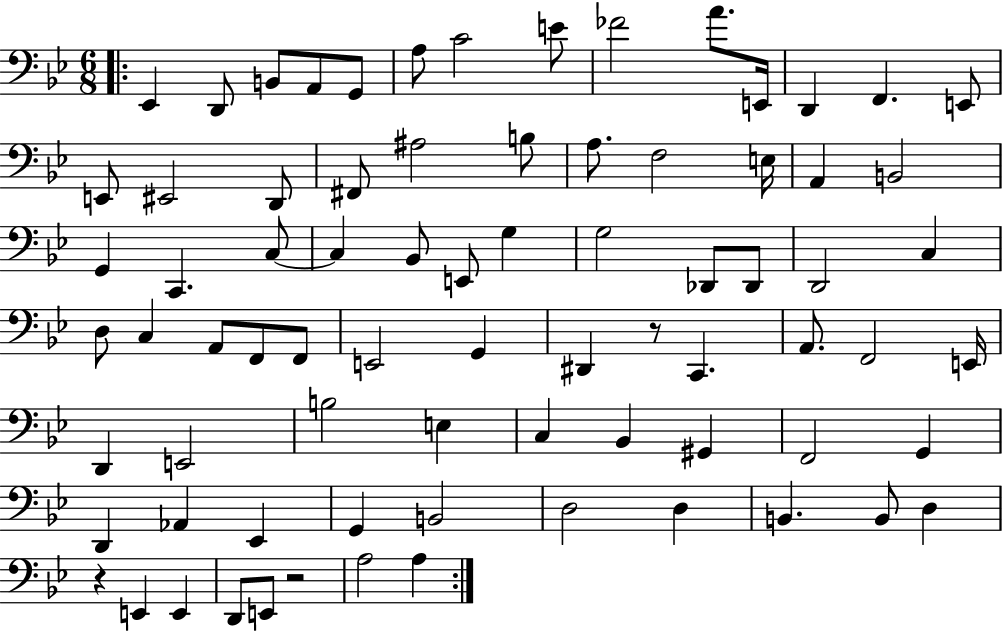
X:1
T:
M:6/8
L:1/8
K:Bb clef=bass
|: E,,2 D,, =B,, A,, G,, | A, C4 =E | _F4 A3/2 =E,,/2 | D,,2 F,,3 =E,, |
=E,, ^E,,4 D,, | ^F,, ^A,4 =B, | A,3/2 F,4 =E,/2 | A,,2 =B,,4 |
G,,2 C,,3 C,- | C,2 B,, =E,, G,2 | G,4 _D,, _D,, | D,,4 C,2 |
D, C,2 A,, F,, F,, | =E,,4 G,,2 | ^D,,2 z C,,3 | A,,3/2 F,,4 =E,,/2 |
D,,2 =E,,4 | =B,4 =E,2 | C,2 B,,2 ^G,,2 | F,,4 G,,2 |
D,,2 _A,,2 E,,2 | G,,2 =B,,4 | D,4 D,2 | =B,,3 =B,, D,2 |
z2 =E,,2 =E,,2 | D,, =E,, z4 | A,4 A,2 :|